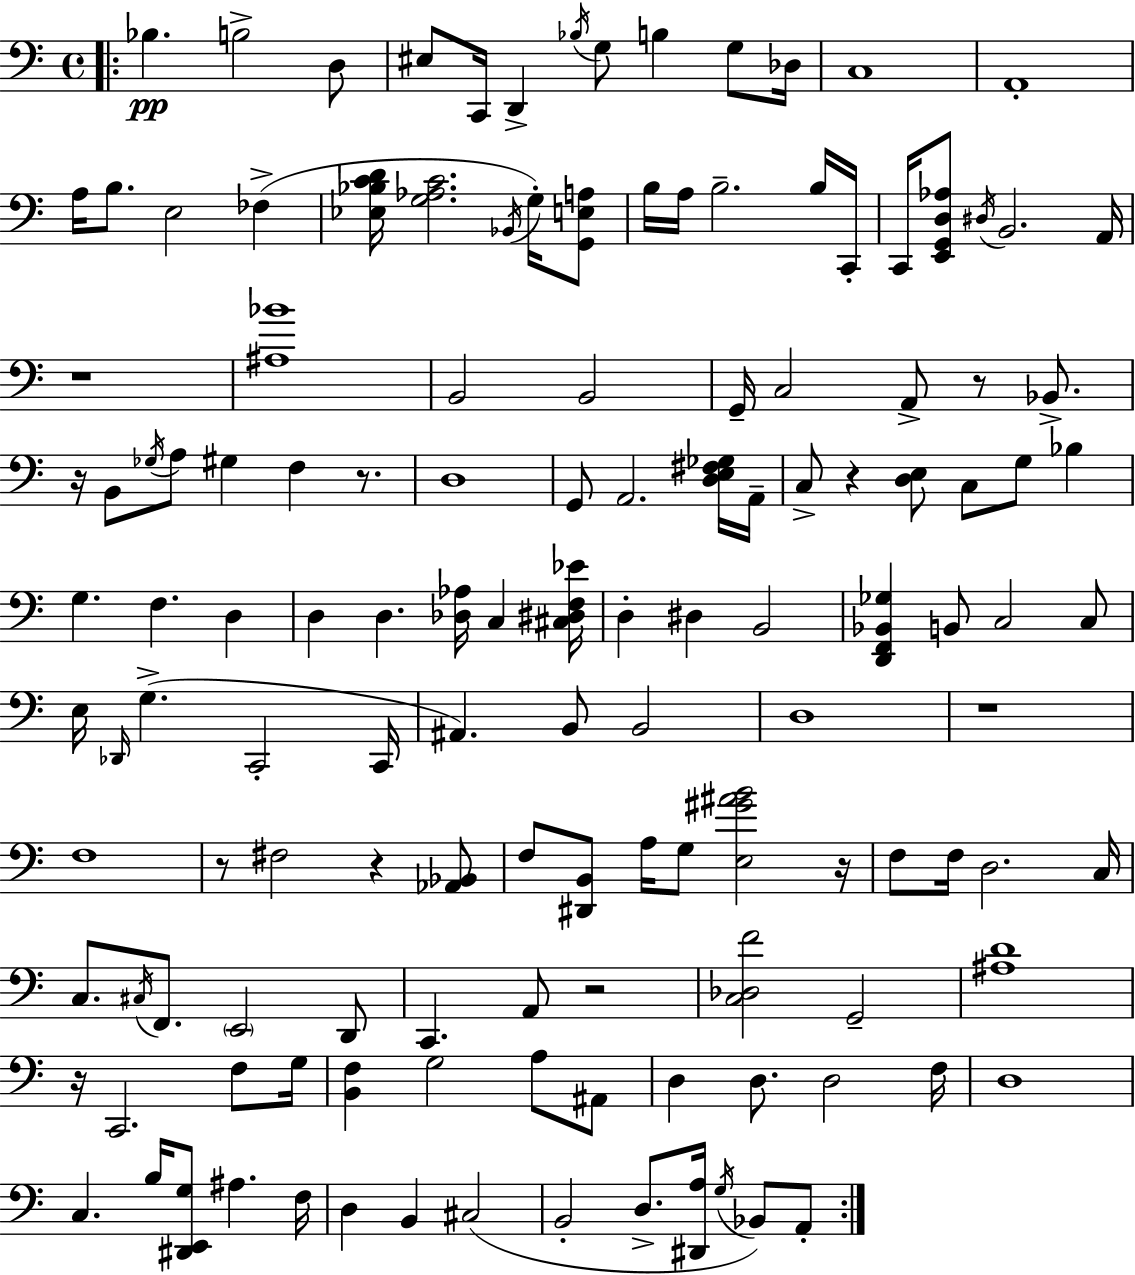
Bb3/q. B3/h D3/e E#3/e C2/s D2/q {Bb3/s} G3/e B3/q G3/e Db3/s C3/w A2/w A3/s B3/e. E3/h Fb3/q [Eb3,Bb3,C4,D4]/s [G3,Ab3,C4]/h. {Bb2/s} G3/s [G2,E3,A3]/e B3/s A3/s B3/h. B3/s C2/s C2/s [E2,G2,D3,Ab3]/e {D#3/s} B2/h. A2/s R/w [A#3,Bb4]/w B2/h B2/h G2/s C3/h A2/e R/e Bb2/e. R/s B2/e {Gb3/s} A3/e G#3/q F3/q R/e. D3/w G2/e A2/h. [D3,E3,F#3,Gb3]/s A2/s C3/e R/q [D3,E3]/e C3/e G3/e Bb3/q G3/q. F3/q. D3/q D3/q D3/q. [Db3,Ab3]/s C3/q [C#3,D#3,F3,Eb4]/s D3/q D#3/q B2/h [D2,F2,Bb2,Gb3]/q B2/e C3/h C3/e E3/s {Db2/s} G3/q. C2/h C2/s A#2/q. B2/e B2/h D3/w R/w F3/w R/e F#3/h R/q [Ab2,Bb2]/e F3/e [D#2,B2]/e A3/s G3/e [E3,G#4,A#4,B4]/h R/s F3/e F3/s D3/h. C3/s C3/e. {C#3/s} F2/e. E2/h D2/e C2/q. A2/e R/h [C3,Db3,F4]/h G2/h [A#3,D4]/w R/s C2/h. F3/e G3/s [B2,F3]/q G3/h A3/e A#2/e D3/q D3/e. D3/h F3/s D3/w C3/q. B3/s [D#2,E2,G3]/e A#3/q. F3/s D3/q B2/q C#3/h B2/h D3/e. [D#2,A3]/s {G3/s} Bb2/e A2/e